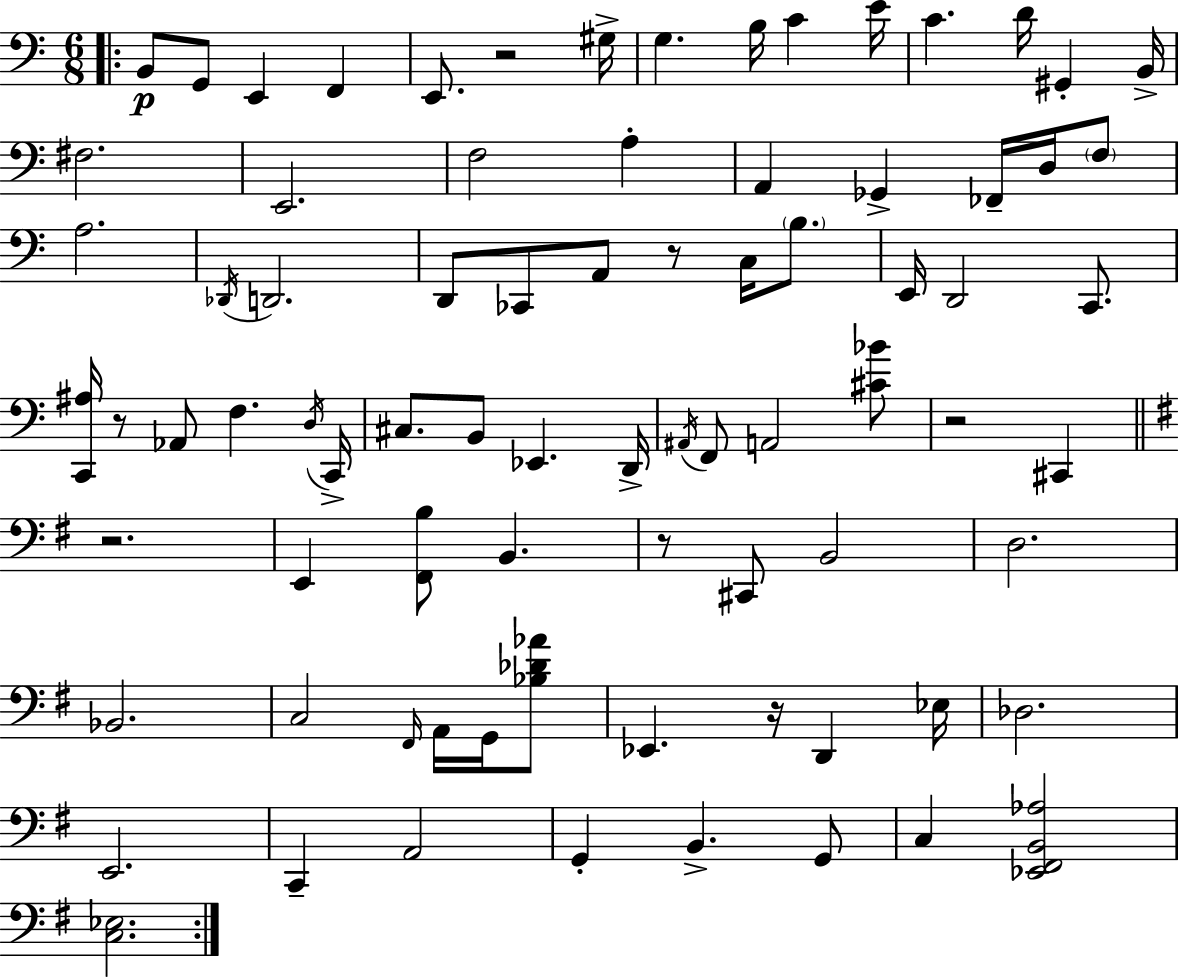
{
  \clef bass
  \numericTimeSignature
  \time 6/8
  \key c \major
  \repeat volta 2 { \bar ".|:" b,8\p g,8 e,4 f,4 | e,8. r2 gis16-> | g4. b16 c'4 e'16 | c'4. d'16 gis,4-. b,16-> | \break fis2. | e,2. | f2 a4-. | a,4 ges,4-> fes,16-- d16 \parenthesize f8 | \break a2. | \acciaccatura { des,16 } d,2. | d,8 ces,8 a,8 r8 c16 \parenthesize b8. | e,16 d,2 c,8. | \break <c, ais>16 r8 aes,8 f4. \acciaccatura { d16 } c,16-> | cis8. b,8 ees,4. d,16-> | \acciaccatura { ais,16 } f,8 a,2 <cis' bes'>8 | r2 cis,4 | \break \bar "||" \break \key e \minor r2. | e,4 <fis, b>8 b,4. | r8 cis,8 b,2 | d2. | \break bes,2. | c2 \grace { fis,16 } a,16 g,16 <bes des' aes'>8 | ees,4. r16 d,4 ees16 | des2. | \break e,2. | c,4-- a,2 | g,4-. b,4.-> g,8 | c4 <ees, fis, b, aes>2 | \break <c ees>2. | }
}